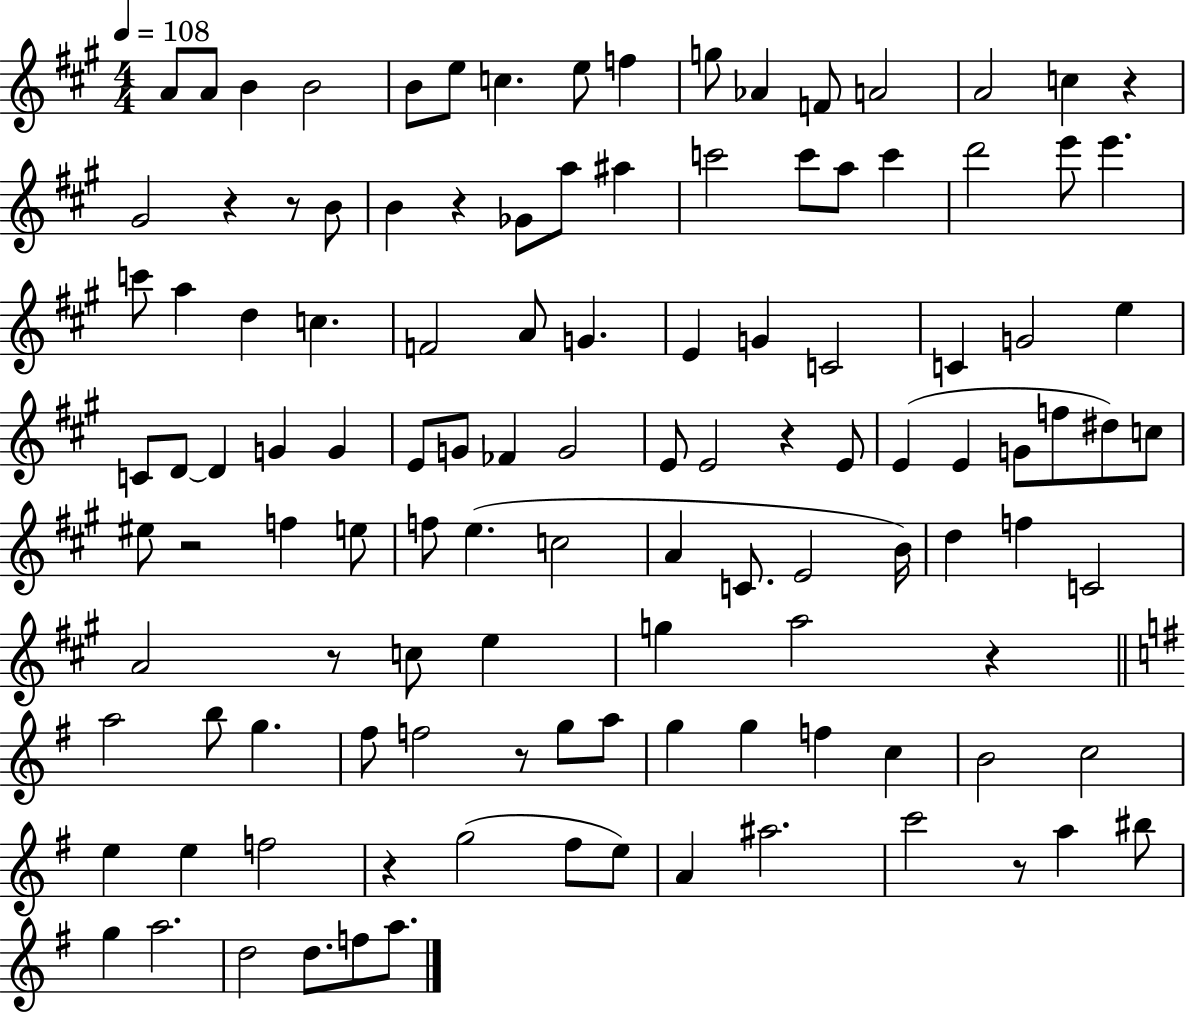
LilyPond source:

{
  \clef treble
  \numericTimeSignature
  \time 4/4
  \key a \major
  \tempo 4 = 108
  a'8 a'8 b'4 b'2 | b'8 e''8 c''4. e''8 f''4 | g''8 aes'4 f'8 a'2 | a'2 c''4 r4 | \break gis'2 r4 r8 b'8 | b'4 r4 ges'8 a''8 ais''4 | c'''2 c'''8 a''8 c'''4 | d'''2 e'''8 e'''4. | \break c'''8 a''4 d''4 c''4. | f'2 a'8 g'4. | e'4 g'4 c'2 | c'4 g'2 e''4 | \break c'8 d'8~ d'4 g'4 g'4 | e'8 g'8 fes'4 g'2 | e'8 e'2 r4 e'8 | e'4( e'4 g'8 f''8 dis''8) c''8 | \break eis''8 r2 f''4 e''8 | f''8 e''4.( c''2 | a'4 c'8. e'2 b'16) | d''4 f''4 c'2 | \break a'2 r8 c''8 e''4 | g''4 a''2 r4 | \bar "||" \break \key e \minor a''2 b''8 g''4. | fis''8 f''2 r8 g''8 a''8 | g''4 g''4 f''4 c''4 | b'2 c''2 | \break e''4 e''4 f''2 | r4 g''2( fis''8 e''8) | a'4 ais''2. | c'''2 r8 a''4 bis''8 | \break g''4 a''2. | d''2 d''8. f''8 a''8. | \bar "|."
}